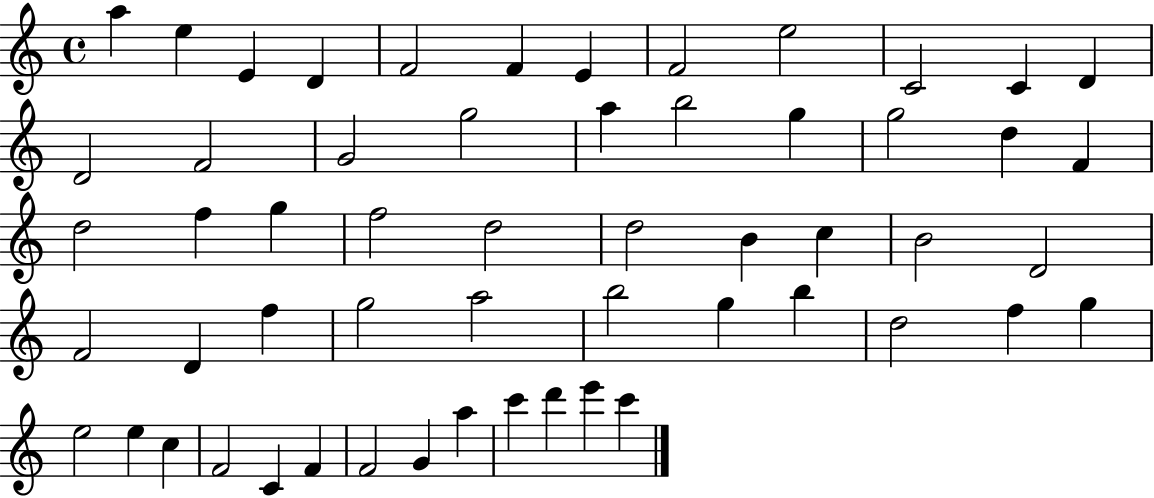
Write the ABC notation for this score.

X:1
T:
M:C
L:1/8
K:C
a2 e2 E2 D2 | F4 F2 E2 | F4 e4 | C4 C2 D2 |
D4 F4 | G4 g4 | a2 b4 g2 | g4 d2 F2 |
d4 f2 g2 | f4 d4 | d4 B2 c2 | B4 D4 |
F4 D2 f2 | g4 a4 | b4 g2 b2 | d4 f2 g2 |
e4 e2 c2 | F4 C2 F2 | F4 G2 a2 | c'2 d'2 e'2 c'2 |]